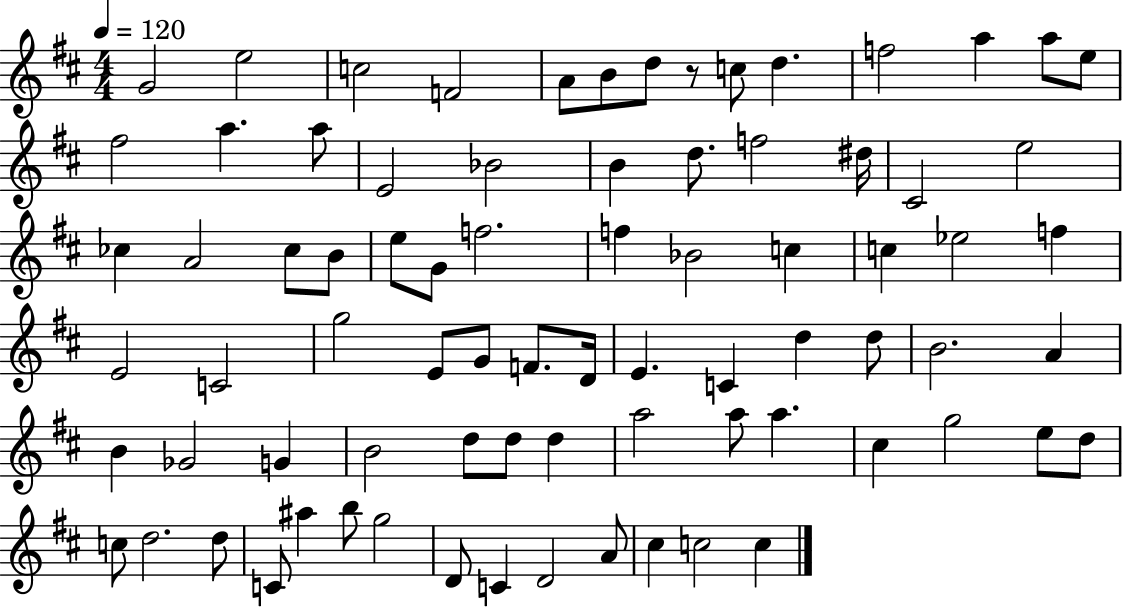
X:1
T:
M:4/4
L:1/8
Q:1/4=120
K:D
G4 e4 | =c4 =F4 | A B d z =c d3 | =f4 a2 a e |
f4 a3 a | E4 _B4 | B2 d3/2 =f4 ^d/2 | C4 e4 |
_c2 A4 _c B | e G =f6 | =f2 _B4 =c2 | =c2 _e4 =f2 |
E4 =C4 | g4 E G =F3/2 D/2 | E3 =C2 d2 d | B6 A2 |
B2 _G4 =G2 | B4 d d d2 | a4 a a3 | c2 g4 e d |
=c d6 d | =C ^a2 b g4 | D =C2 D4 A | c2 =c4 =c2 |]